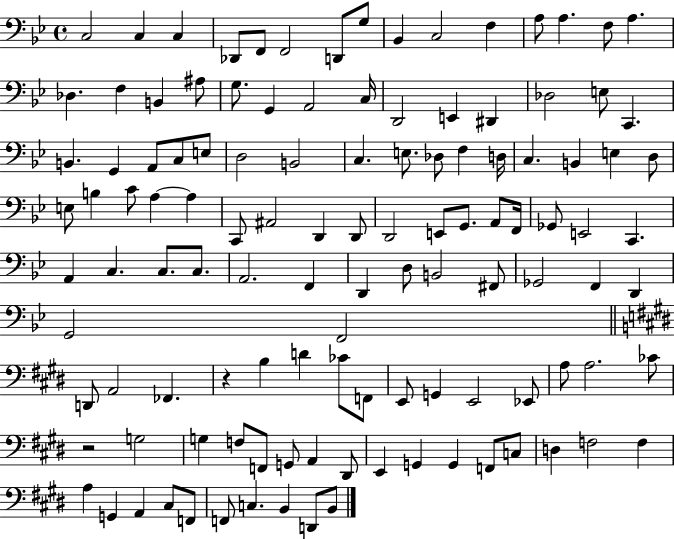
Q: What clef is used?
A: bass